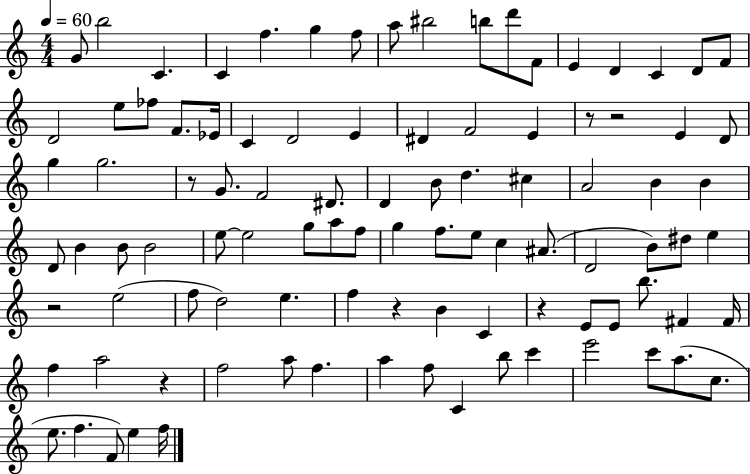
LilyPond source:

{
  \clef treble
  \numericTimeSignature
  \time 4/4
  \key c \major
  \tempo 4 = 60
  g'8 b''2 c'4. | c'4 f''4. g''4 f''8 | a''8 bis''2 b''8 d'''8 f'8 | e'4 d'4 c'4 d'8 f'8 | \break d'2 e''8 fes''8 f'8. ees'16 | c'4 d'2 e'4 | dis'4 f'2 e'4 | r8 r2 e'4 d'8 | \break g''4 g''2. | r8 g'8. f'2 dis'8. | d'4 b'8 d''4. cis''4 | a'2 b'4 b'4 | \break d'8 b'4 b'8 b'2 | e''8~ e''2 g''8 a''8 f''8 | g''4 f''8. e''8 c''4 ais'8.( | d'2 b'8) dis''8 e''4 | \break r2 e''2( | f''8 d''2) e''4. | f''4 r4 b'4 c'4 | r4 e'8 e'8 b''8. fis'4 fis'16 | \break f''4 a''2 r4 | f''2 a''8 f''4. | a''4 f''8 c'4 b''8 c'''4 | e'''2 c'''8 a''8.( c''8. | \break e''8. f''4. f'8) e''4 f''16 | \bar "|."
}